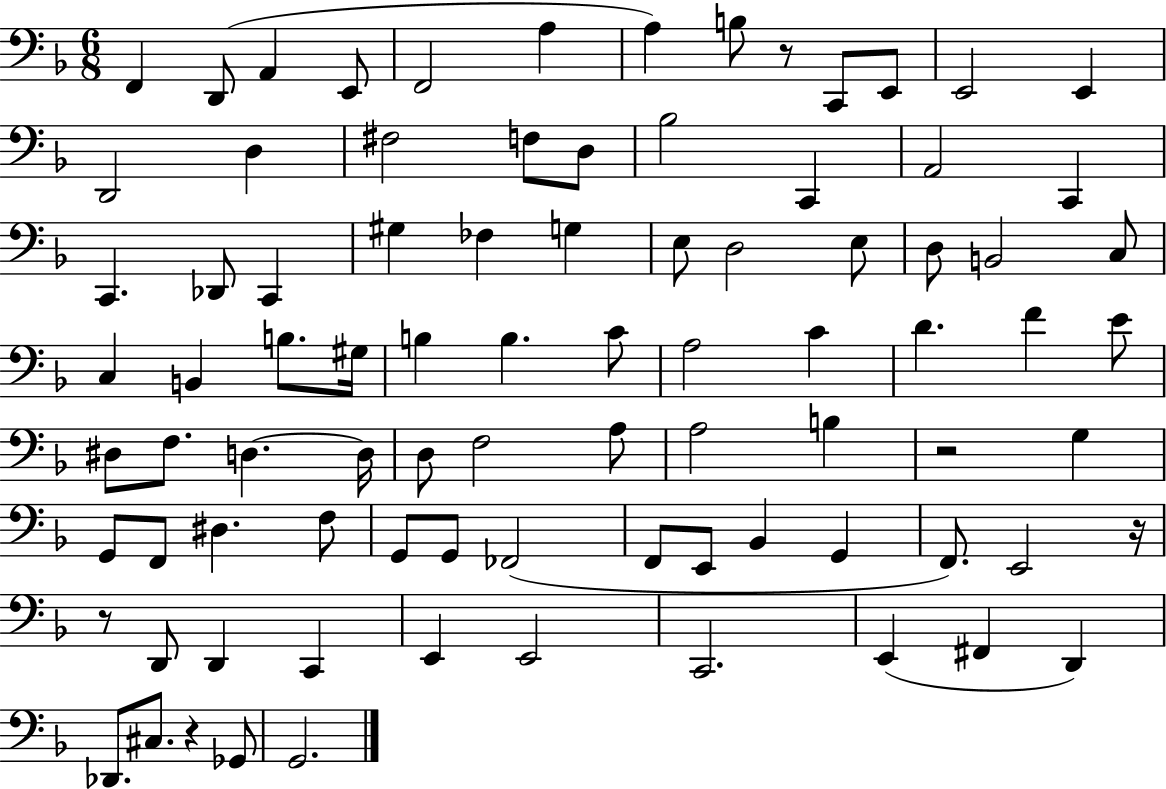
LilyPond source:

{
  \clef bass
  \numericTimeSignature
  \time 6/8
  \key f \major
  f,4 d,8( a,4 e,8 | f,2 a4 | a4) b8 r8 c,8 e,8 | e,2 e,4 | \break d,2 d4 | fis2 f8 d8 | bes2 c,4 | a,2 c,4 | \break c,4. des,8 c,4 | gis4 fes4 g4 | e8 d2 e8 | d8 b,2 c8 | \break c4 b,4 b8. gis16 | b4 b4. c'8 | a2 c'4 | d'4. f'4 e'8 | \break dis8 f8. d4.~ d16 | d8 f2 a8 | a2 b4 | r2 g4 | \break g,8 f,8 dis4. f8 | g,8 g,8 fes,2( | f,8 e,8 bes,4 g,4 | f,8.) e,2 r16 | \break r8 d,8 d,4 c,4 | e,4 e,2 | c,2. | e,4( fis,4 d,4) | \break des,8. cis8. r4 ges,8 | g,2. | \bar "|."
}